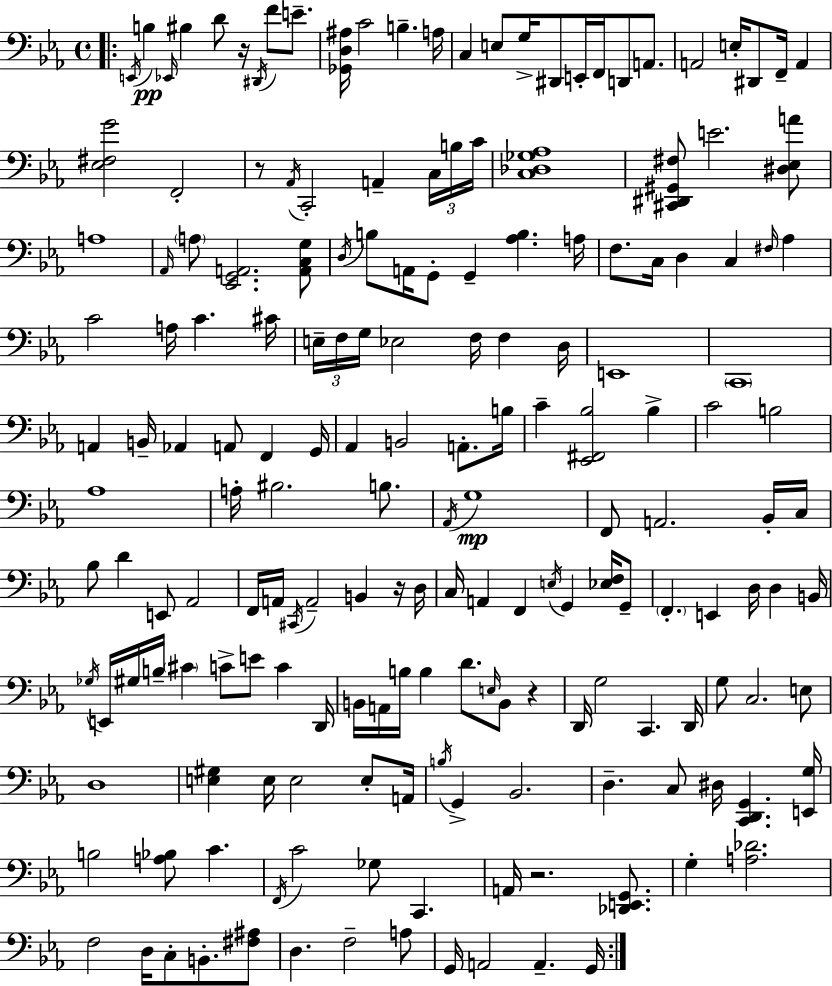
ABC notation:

X:1
T:
M:C
L:1/8
K:Eb clef=bass
|: {/=E,,/2} !pp!=B,2 {_E,,/2} ^B,2 D z/2 {/^D,,/2} F !tenuto!=E3/2 | [_G,,D,^A,]/2 C4 !tenuto!=B,3 =A,/2 | C,2 =E, !accent!G,/2 ^D,, .=E,,/2 F,,/2 =D,, =A,,3/2 | =A,,4 .=E,/2 ^D,, !tenuto!F,,/2 =A,,2 |
[E,^F,G]4 .=F,,4 | z {/A,,/2} .C,,4 !tenuto!=A,,2 (3C,/2 =B,/2 C/2 | [C,_D,_G,A,]8 | [^C,,^D,,^G,,^F,] =E6 [^D,_E,=A] |
=A,8 | {A,,/2} =A, [E,,G,,=A,,]6 [=A,,C,G,] | {/D,/2} =B, =A,,/2 .G,, !tenuto!G,,2 [_A,=B,]3 =A,/2 | F,3/2 C,/2 D,2 C,2 {^F,/2} A,2 |
C4 =A,/2 C3 ^C/2 | (3!tenuto!=E,/2 F,/2 G,/2 _E,4 F,/2 F,2 D,/2 | =E,,8 | C,,8 |
=A,,2 !tenuto!=B,,/2 _A,,2 =A,, F,,2 G,,/2 | A,,2 =B,,4 .=A,,3/2 =B,/2 | !tenuto!C2 [E,,^F,,B,]4 !accent!B,2 | C4 =B,4 |
A,8 | .=A,/2 ^B,6 =B,3/2 | {/A,,/2} !mp!G,8 | F,, =A,,6 .B,,/2 C,/2 |
B, D2 =E,, A,,4 | F,,/2 =A,,/2 {/^C,,/2} !tenuto!=A,,4 =B,,2 z/2 D,/2 | C,/2 =A,,2 F,,2 {/=E,/2} G,,2 [_E,F,]/2 !tenuto!G,, | .F,,3 =E,,2 D,/2 D,2 =B,,/2 |
{/_G,/2} =E,,/2 ^G,/2 !tenuto!=B,/2 ^C2 !accent!=C =E =C2 D,,/2 | =B,,/2 =A,,/2 =B,/2 =B,2 D3/2 {=E,/2} =B,, z2 | D,,/2 G,4 C,,3 D,,/2 | G, C,6 =E, |
D,8 | [=E,^G,]2 =E,/2 =E,4 .=E, =A,,/2 | {/=B,/2} !accent!G,,2 _B,,6 | !tenuto!D,3 C, ^D,/2 [C,,=D,,G,,]3 [=E,,G,]/2 |
=B,4 [=A,_B,] C3 | {/F,,/2} C4 _G, C,,3 | =A,,/2 z6 [_D,,=E,,G,,]3/2 | .G,2 [=A,_D]6 |
F,4 D,/2 .C, .=B,,3/2 [^F,^A,] | D,3 !tenuto!F,4 =A, | G,,/2 =A,,4 !tenuto!=A,,3 G,,/2 :|